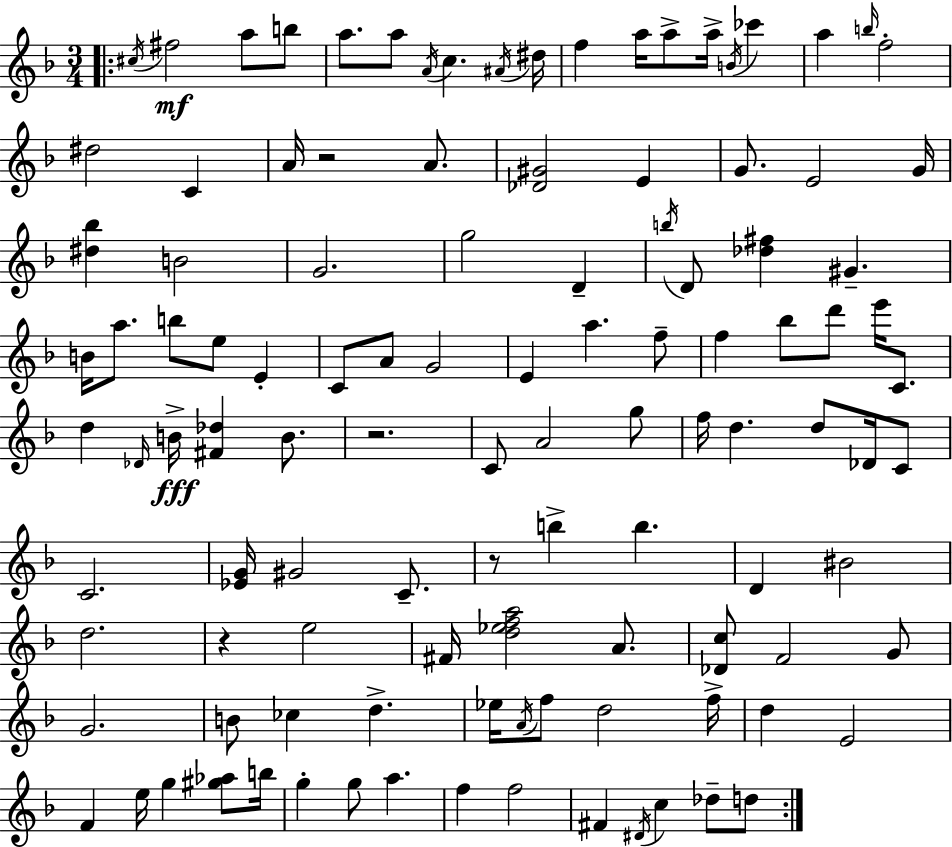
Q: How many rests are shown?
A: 4